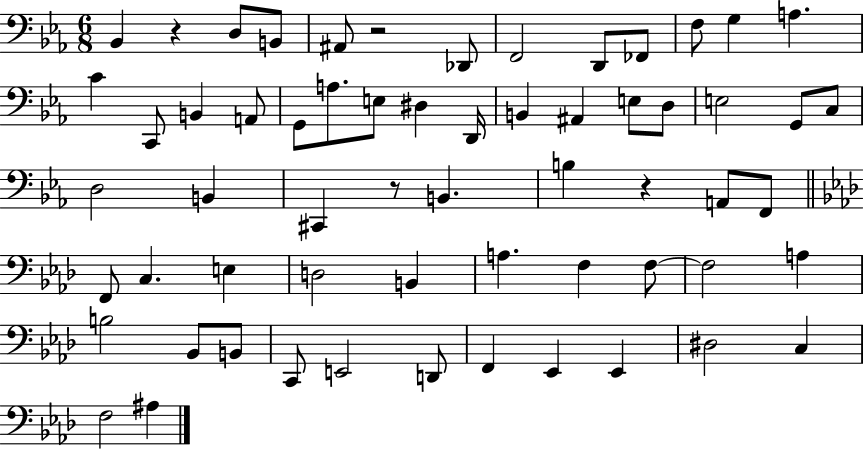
{
  \clef bass
  \numericTimeSignature
  \time 6/8
  \key ees \major
  bes,4 r4 d8 b,8 | ais,8 r2 des,8 | f,2 d,8 fes,8 | f8 g4 a4. | \break c'4 c,8 b,4 a,8 | g,8 a8. e8 dis4 d,16 | b,4 ais,4 e8 d8 | e2 g,8 c8 | \break d2 b,4 | cis,4 r8 b,4. | b4 r4 a,8 f,8 | \bar "||" \break \key f \minor f,8 c4. e4 | d2 b,4 | a4. f4 f8~ | f2 a4 | \break b2 bes,8 b,8 | c,8 e,2 d,8 | f,4 ees,4 ees,4 | dis2 c4 | \break f2 ais4 | \bar "|."
}